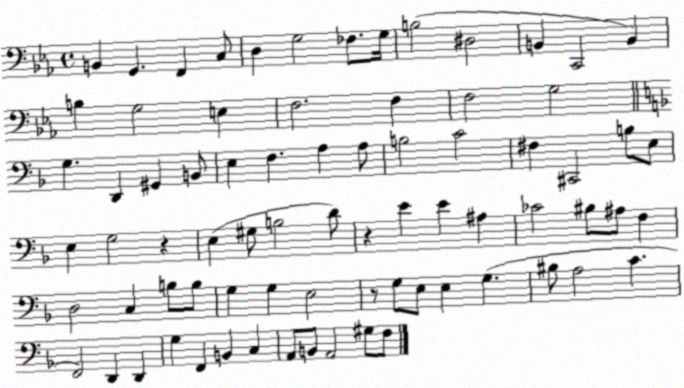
X:1
T:
M:C
L:1/8
K:Eb clef=bass
=B,,2 G,,3 F,,2 C, | D,2 G,4 _F,3/2 G,/2 | (=B,4 ^D,4 | =B,,2 C,,4 =B,,2) |
=B,2 G,4 =E,2 | F,6 F,2 | F,4 G,4 ||
K:F clef=bass
G,3 D,,2 ^G,,2 =B,, | E,2 F,3 A,2 A, | =B,4 C4 | ^F,2 ^C,,4 =B, E, |
E,2 G,4 z2 | (E,2 ^G, =B,4 D) | z2 E2 E2 ^A,2 | _C4 ^B, ^A, F,2 |
D,4 C,2 =B, =B, | G,2 G,2 E,4 | z G, E, E,2 (G,3 | ^B, A,4 C3 |
F,,4) D,,2 D,,2 | G,2 F,,2 =B,,2 C,2 | A,, =B,, A,,4 ^G, F, |]